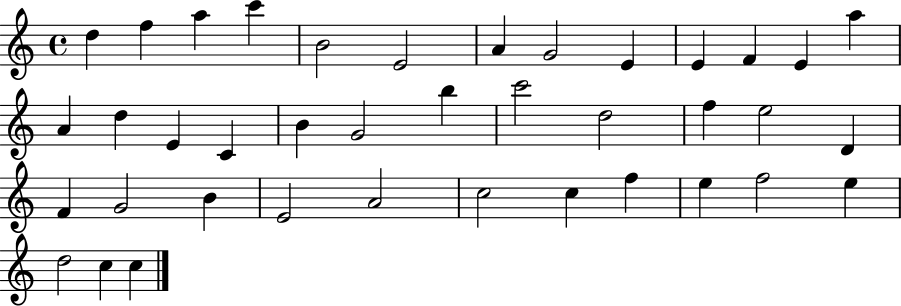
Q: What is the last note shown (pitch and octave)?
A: C5